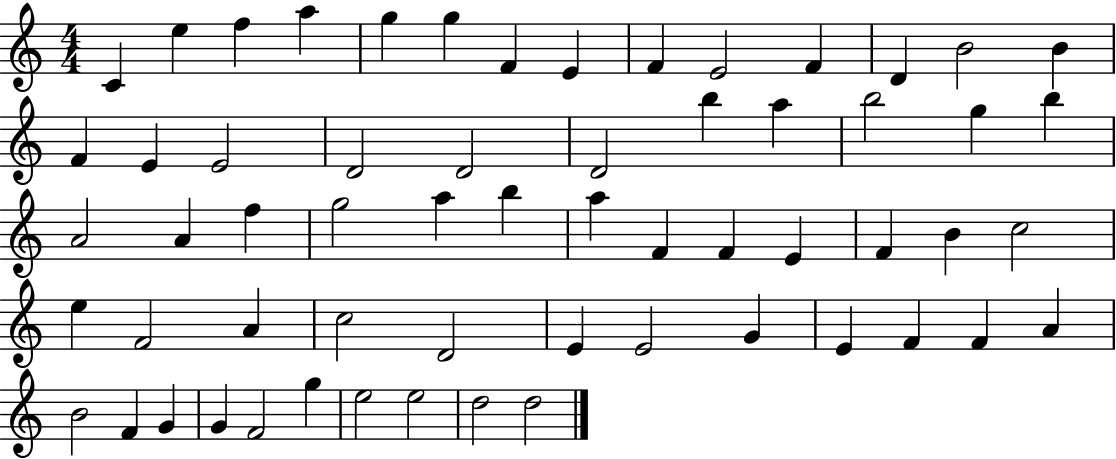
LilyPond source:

{
  \clef treble
  \numericTimeSignature
  \time 4/4
  \key c \major
  c'4 e''4 f''4 a''4 | g''4 g''4 f'4 e'4 | f'4 e'2 f'4 | d'4 b'2 b'4 | \break f'4 e'4 e'2 | d'2 d'2 | d'2 b''4 a''4 | b''2 g''4 b''4 | \break a'2 a'4 f''4 | g''2 a''4 b''4 | a''4 f'4 f'4 e'4 | f'4 b'4 c''2 | \break e''4 f'2 a'4 | c''2 d'2 | e'4 e'2 g'4 | e'4 f'4 f'4 a'4 | \break b'2 f'4 g'4 | g'4 f'2 g''4 | e''2 e''2 | d''2 d''2 | \break \bar "|."
}